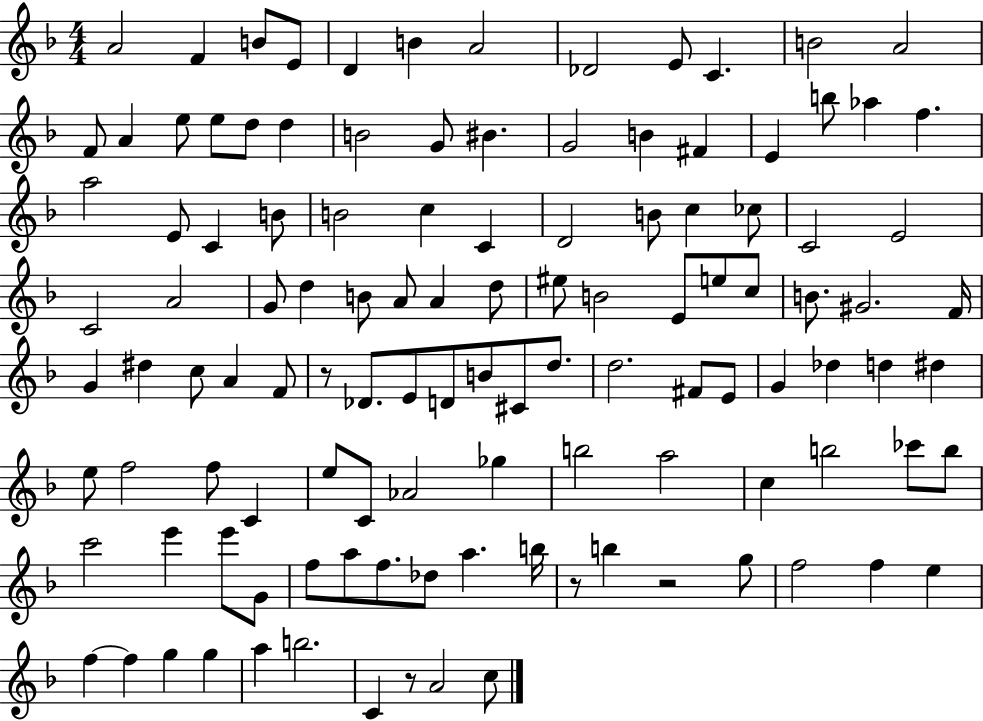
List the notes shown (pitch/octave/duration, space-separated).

A4/h F4/q B4/e E4/e D4/q B4/q A4/h Db4/h E4/e C4/q. B4/h A4/h F4/e A4/q E5/e E5/e D5/e D5/q B4/h G4/e B#4/q. G4/h B4/q F#4/q E4/q B5/e Ab5/q F5/q. A5/h E4/e C4/q B4/e B4/h C5/q C4/q D4/h B4/e C5/q Cb5/e C4/h E4/h C4/h A4/h G4/e D5/q B4/e A4/e A4/q D5/e E#5/e B4/h E4/e E5/e C5/e B4/e. G#4/h. F4/s G4/q D#5/q C5/e A4/q F4/e R/e Db4/e. E4/e D4/e B4/e C#4/e D5/e. D5/h. F#4/e E4/e G4/q Db5/q D5/q D#5/q E5/e F5/h F5/e C4/q E5/e C4/e Ab4/h Gb5/q B5/h A5/h C5/q B5/h Cb6/e B5/e C6/h E6/q E6/e G4/e F5/e A5/e F5/e. Db5/e A5/q. B5/s R/e B5/q R/h G5/e F5/h F5/q E5/q F5/q F5/q G5/q G5/q A5/q B5/h. C4/q R/e A4/h C5/e